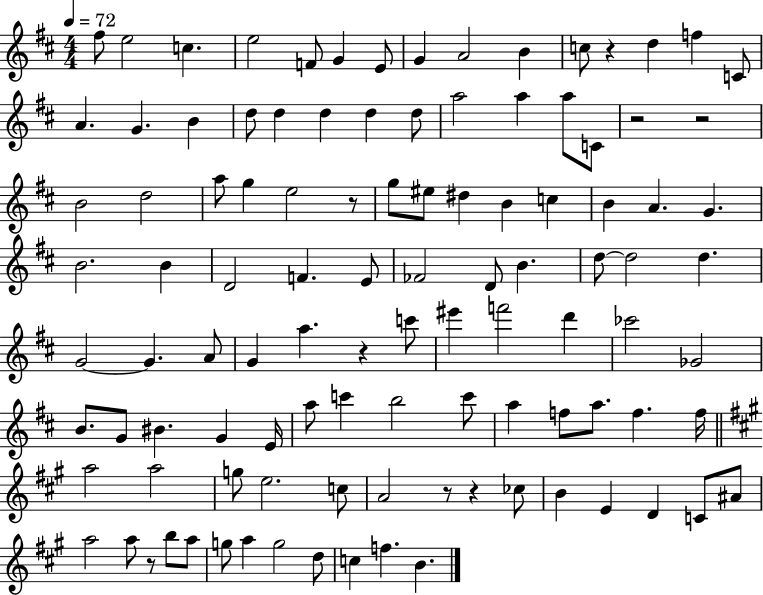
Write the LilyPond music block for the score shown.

{
  \clef treble
  \numericTimeSignature
  \time 4/4
  \key d \major
  \tempo 4 = 72
  fis''8 e''2 c''4. | e''2 f'8 g'4 e'8 | g'4 a'2 b'4 | c''8 r4 d''4 f''4 c'8 | \break a'4. g'4. b'4 | d''8 d''4 d''4 d''4 d''8 | a''2 a''4 a''8 c'8 | r2 r2 | \break b'2 d''2 | a''8 g''4 e''2 r8 | g''8 eis''8 dis''4 b'4 c''4 | b'4 a'4. g'4. | \break b'2. b'4 | d'2 f'4. e'8 | fes'2 d'8 b'4. | d''8~ d''2 d''4. | \break g'2~ g'4. a'8 | g'4 a''4. r4 c'''8 | eis'''4 f'''2 d'''4 | ces'''2 ges'2 | \break b'8. g'8 bis'4. g'4 e'16 | a''8 c'''4 b''2 c'''8 | a''4 f''8 a''8. f''4. f''16 | \bar "||" \break \key a \major a''2 a''2 | g''8 e''2. c''8 | a'2 r8 r4 ces''8 | b'4 e'4 d'4 c'8 ais'8 | \break a''2 a''8 r8 b''8 a''8 | g''8 a''4 g''2 d''8 | c''4 f''4. b'4. | \bar "|."
}